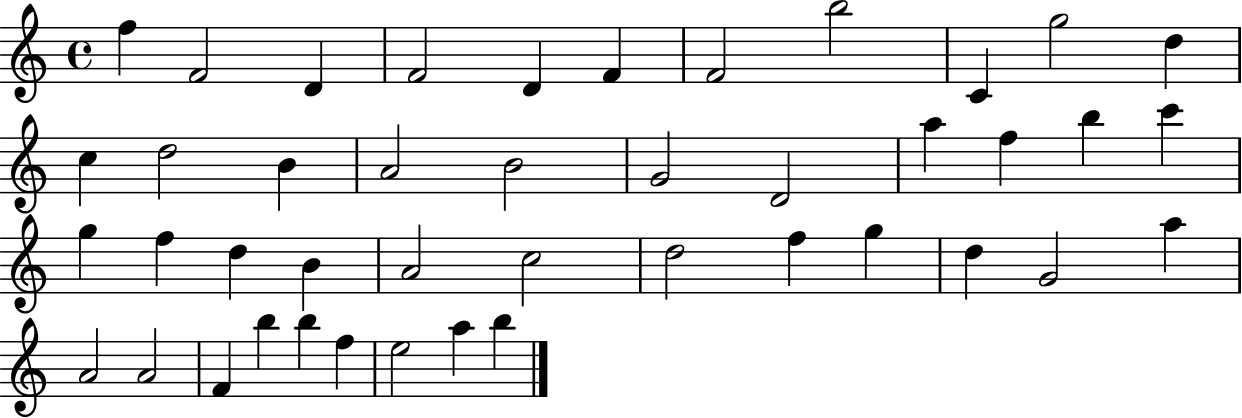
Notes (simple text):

F5/q F4/h D4/q F4/h D4/q F4/q F4/h B5/h C4/q G5/h D5/q C5/q D5/h B4/q A4/h B4/h G4/h D4/h A5/q F5/q B5/q C6/q G5/q F5/q D5/q B4/q A4/h C5/h D5/h F5/q G5/q D5/q G4/h A5/q A4/h A4/h F4/q B5/q B5/q F5/q E5/h A5/q B5/q